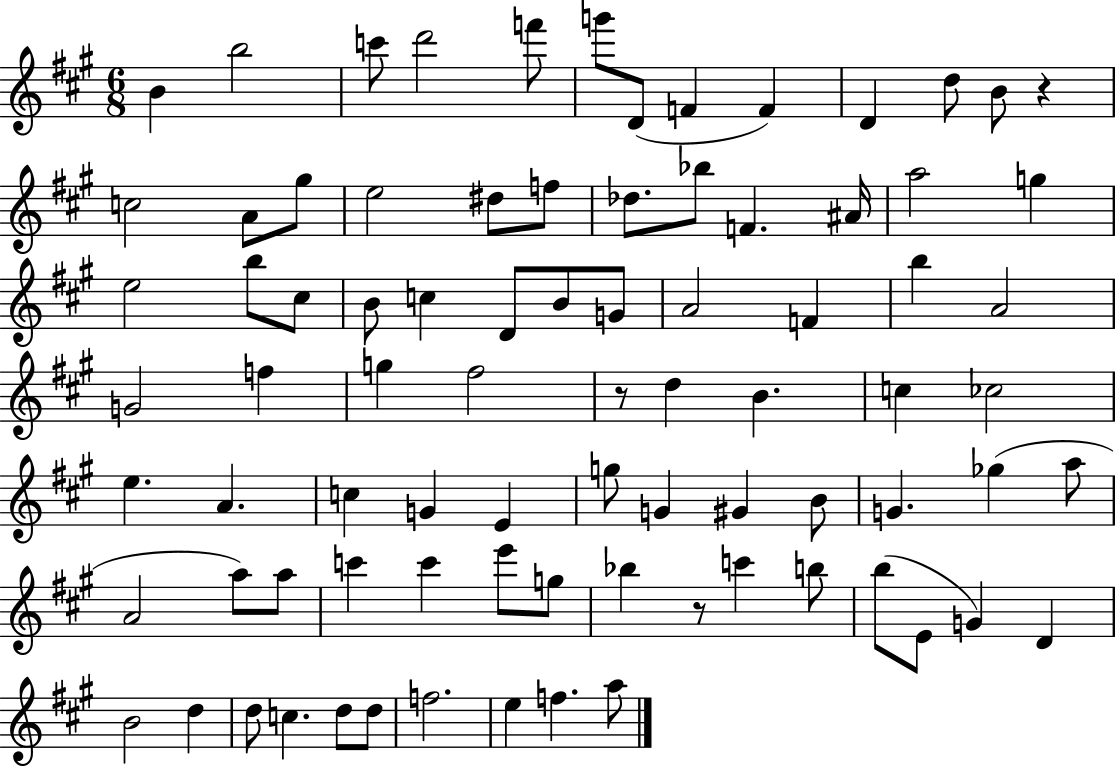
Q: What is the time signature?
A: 6/8